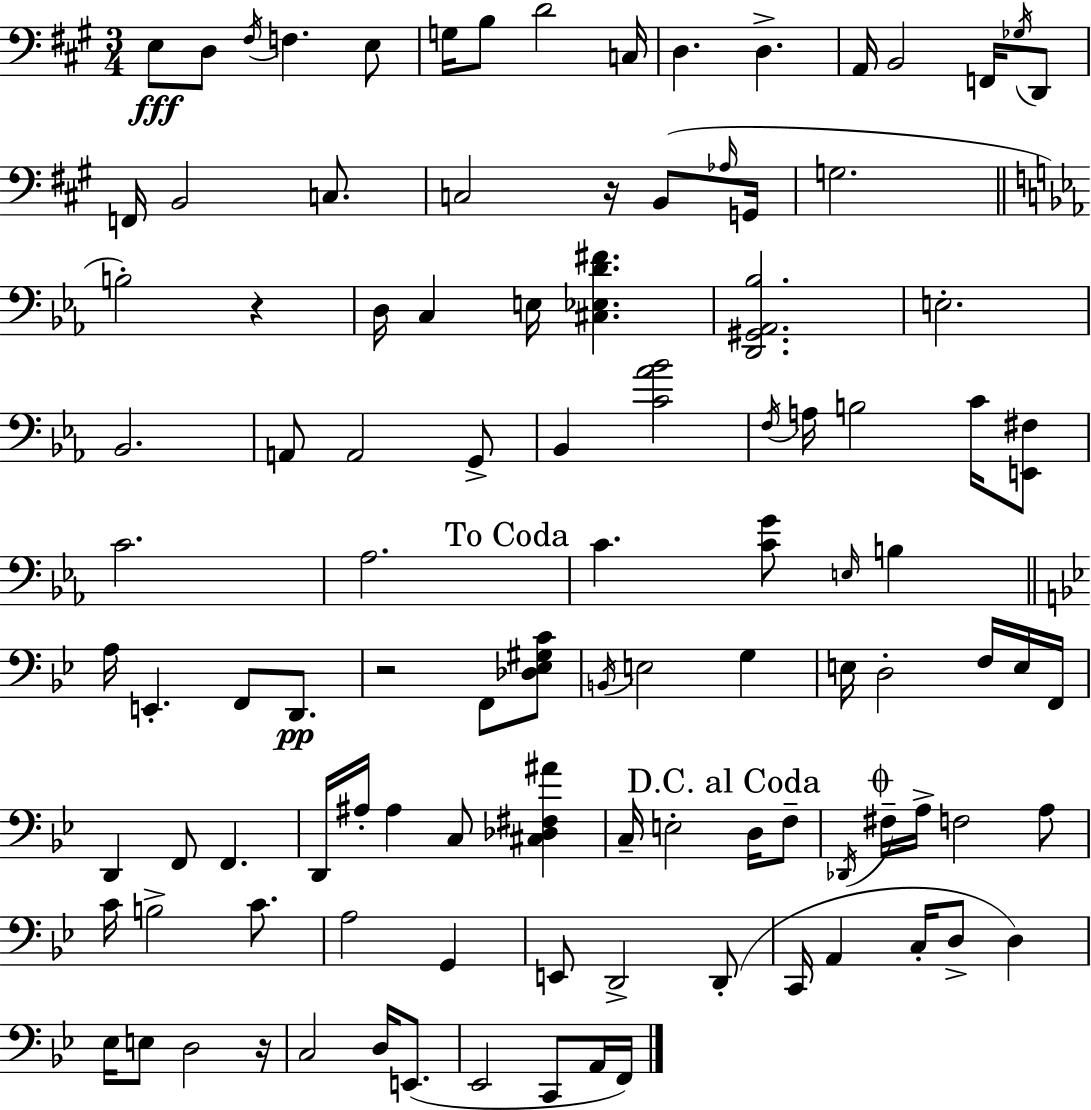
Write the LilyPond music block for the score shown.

{
  \clef bass
  \numericTimeSignature
  \time 3/4
  \key a \major
  e8\fff d8 \acciaccatura { fis16 } f4. e8 | g16 b8 d'2 c16 | d4. d4.-> | a,16 b,2 f,16 \acciaccatura { ges16 } d,8 | \break f,16 b,2 c8. | c2 r16 b,8( \grace { aes16 } g,16 | g2. | \bar "||" \break \key ees \major b2-.) r4 | d16 c4 e16 <cis ees d' fis'>4. | <d, gis, aes, bes>2. | e2.-. | \break bes,2. | a,8 a,2 g,8-> | bes,4 <c' aes' bes'>2 | \acciaccatura { f16 } a16 b2 c'16 <e, fis>8 | \break c'2. | aes2. | \once \override Score.RehearsalMark.break-visibility = #begin-of-line-invisible \once \override Score.RehearsalMark.self-alignment-X = #RIGHT \mark "To Coda" c'4. <c' g'>8 \grace { e16 } b4 | \bar "||" \break \key g \minor a16 e,4.-. f,8 d,8.\pp | r2 f,8 <des ees gis c'>8 | \acciaccatura { b,16 } e2 g4 | e16 d2-. f16 e16 f,16 | \break d,4 f,8 f,4. | d,16 ais16-. ais4 c8 <cis des fis ais'>4 | c16-- e2-. d16 f8-- | \once \override Score.RehearsalMark.break-visibility = #begin-of-line-invisible \once \override Score.RehearsalMark.self-alignment-X = #RIGHT \mark "D.C. al Coda" \acciaccatura { des,16 } <>^\markup { \musicglyph "scripts.coda" } fis16-- a16-> f2 a8 | \break c'16 b2-> c'8. | a2 g,4 | e,8 d,2-> d,8-.( | c,16 a,4 c16-. d8-> d4) | \break ees16 e8 d2 r16 | c2 d16 e,8.( | ees,2 c,8 a,16 f,16) | \bar "|."
}